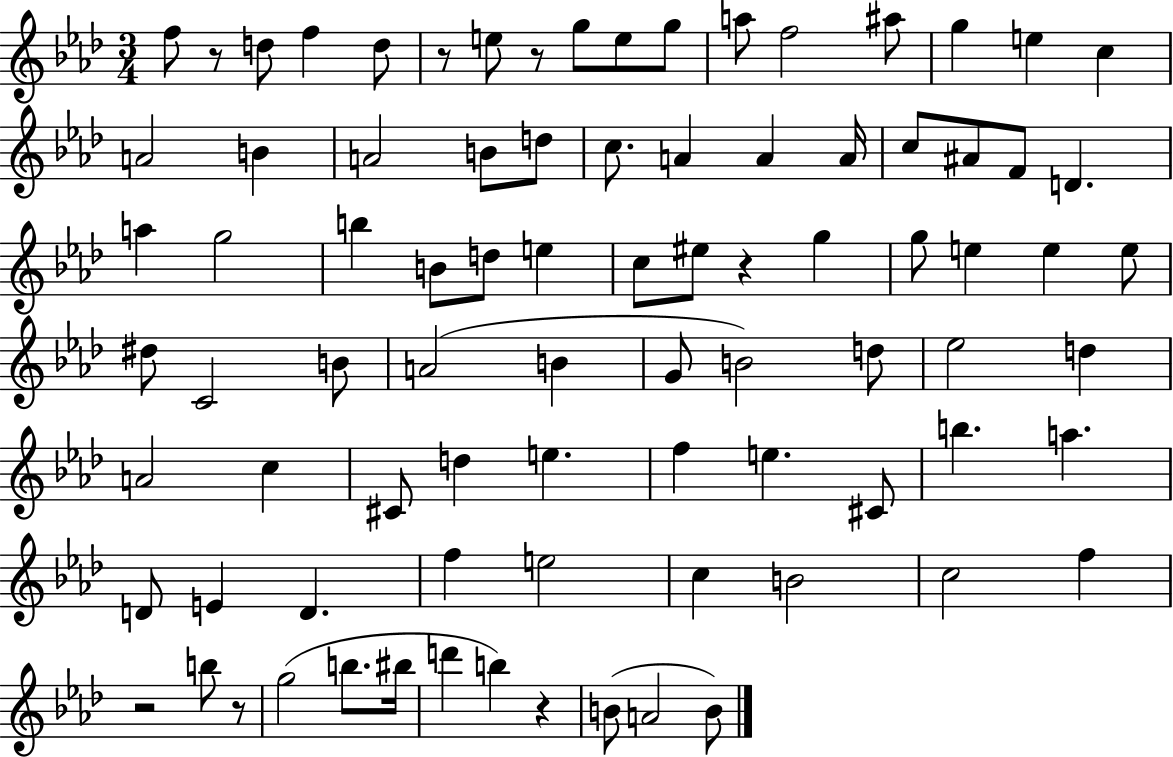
F5/e R/e D5/e F5/q D5/e R/e E5/e R/e G5/e E5/e G5/e A5/e F5/h A#5/e G5/q E5/q C5/q A4/h B4/q A4/h B4/e D5/e C5/e. A4/q A4/q A4/s C5/e A#4/e F4/e D4/q. A5/q G5/h B5/q B4/e D5/e E5/q C5/e E#5/e R/q G5/q G5/e E5/q E5/q E5/e D#5/e C4/h B4/e A4/h B4/q G4/e B4/h D5/e Eb5/h D5/q A4/h C5/q C#4/e D5/q E5/q. F5/q E5/q. C#4/e B5/q. A5/q. D4/e E4/q D4/q. F5/q E5/h C5/q B4/h C5/h F5/q R/h B5/e R/e G5/h B5/e. B#5/s D6/q B5/q R/q B4/e A4/h B4/e